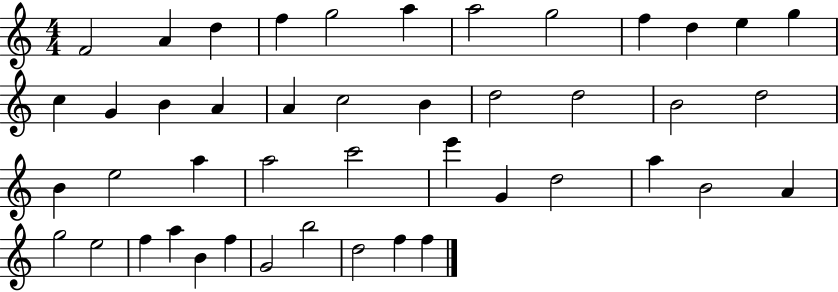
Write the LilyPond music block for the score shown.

{
  \clef treble
  \numericTimeSignature
  \time 4/4
  \key c \major
  f'2 a'4 d''4 | f''4 g''2 a''4 | a''2 g''2 | f''4 d''4 e''4 g''4 | \break c''4 g'4 b'4 a'4 | a'4 c''2 b'4 | d''2 d''2 | b'2 d''2 | \break b'4 e''2 a''4 | a''2 c'''2 | e'''4 g'4 d''2 | a''4 b'2 a'4 | \break g''2 e''2 | f''4 a''4 b'4 f''4 | g'2 b''2 | d''2 f''4 f''4 | \break \bar "|."
}